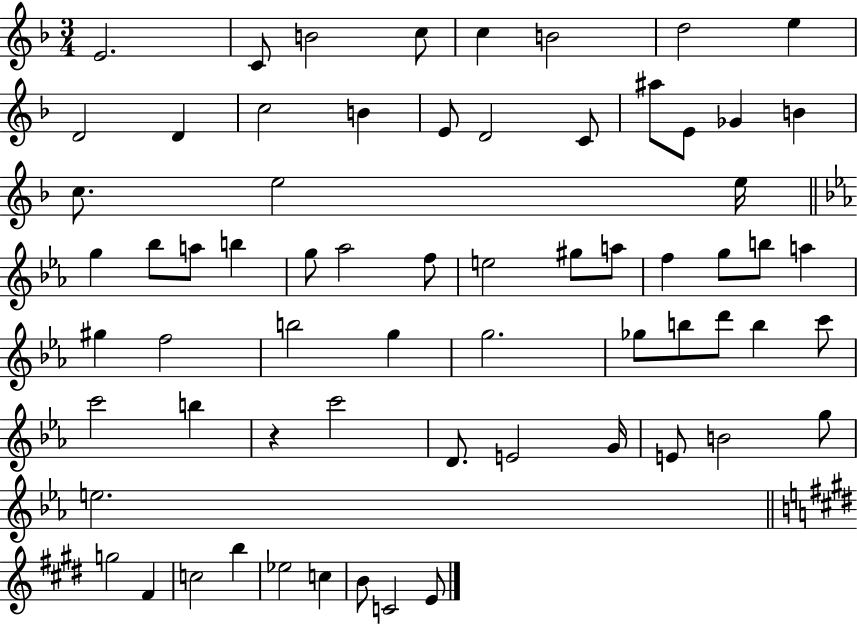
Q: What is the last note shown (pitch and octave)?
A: E4